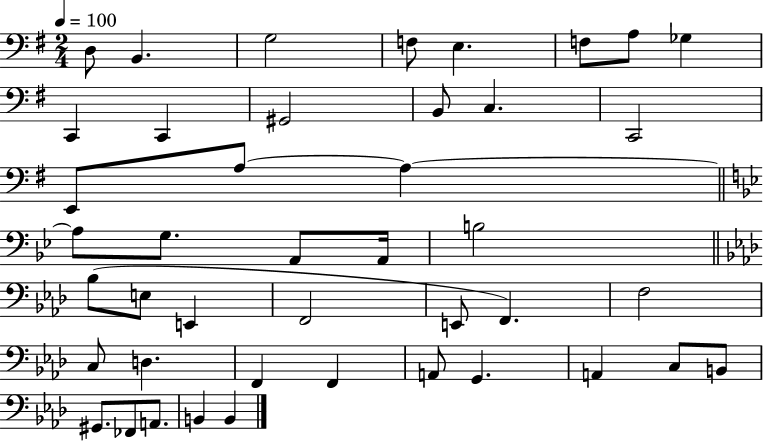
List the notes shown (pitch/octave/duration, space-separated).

D3/e B2/q. G3/h F3/e E3/q. F3/e A3/e Gb3/q C2/q C2/q G#2/h B2/e C3/q. C2/h E2/e A3/e A3/q A3/e G3/e. A2/e A2/s B3/h Bb3/e E3/e E2/q F2/h E2/e F2/q. F3/h C3/e D3/q. F2/q F2/q A2/e G2/q. A2/q C3/e B2/e G#2/e. Fb2/e A2/e. B2/q B2/q